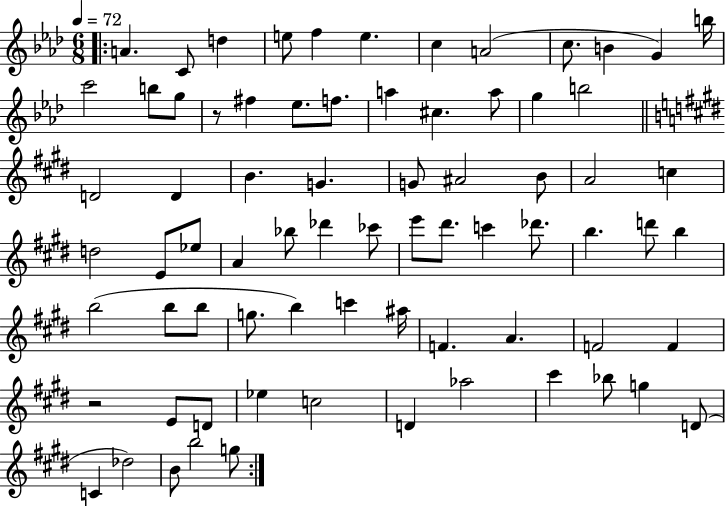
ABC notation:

X:1
T:
M:6/8
L:1/8
Q:1/4=72
K:Ab
|: =A3 C =d2 | =e f2 =e3 | c2 (=A4 | c3/2 =B2 G2) =b/2 |
c'4 =b g | z ^f2 e3/2 =f3/2 | =a2 ^c3 =a | g2 =b4 ||
K:E
=D4 =D2 | B3 =G3 | =G ^A4 B | A4 =c2 |
=d4 E _e | A2 _b _d'2 _c' | e' d'3/2 =c'2 _d'3/2 | b3 =d' b2 |
(b4 b b | =g3/2 b2) =c'2 ^a/2 | =F3 A3 | =F4 =F2 |
z4 E =D | _e2 =c4 | =D2 _a4 | c'2 _b =g2 (=D |
=C2 _d4) | B b4 =g :|